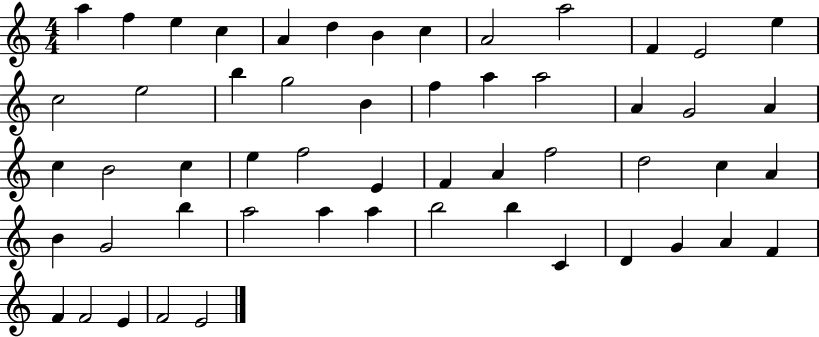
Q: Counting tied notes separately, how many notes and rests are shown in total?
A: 54